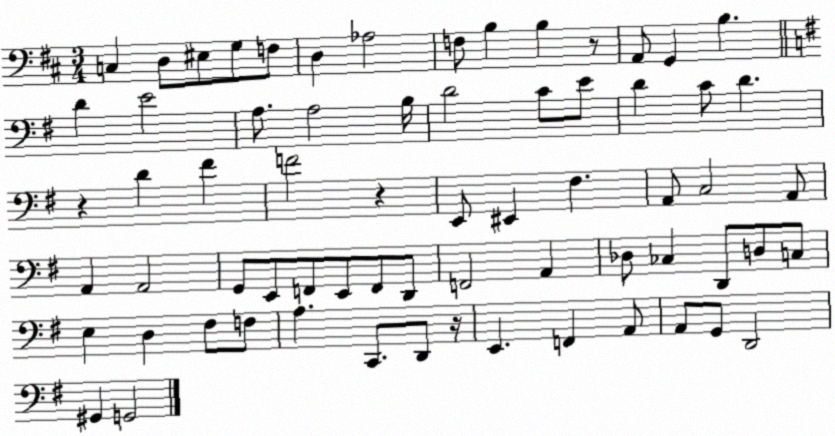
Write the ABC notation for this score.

X:1
T:
M:3/4
L:1/8
K:D clef=bass
=C,2 D, ^E, G, =F, | D,2 _A,4 | =F, B,2 B,2 z | A,, G,,2 B,3 ||
K:Em clef=bass
D2 E4 | A,3/2 A,4 B,/2 | D4 C E | D2 C D3 |
z2 D2 F2 | =F4 z2 | E,, ^E,,2 F,3 | A,, C,4 A,, |
A,,2 A,,4 | G,, E,, =F,, E,, =F,, D,, | =F,,4 A,,2 | _D, _C,2 =D,, =D, =C, |
E,2 D,2 F, =F, | A,3 C,,3/2 D,, z/2 | E,,3 =F,,2 A,, | A,, G,, D,,4 |
^G,,2 =G,,4 |]